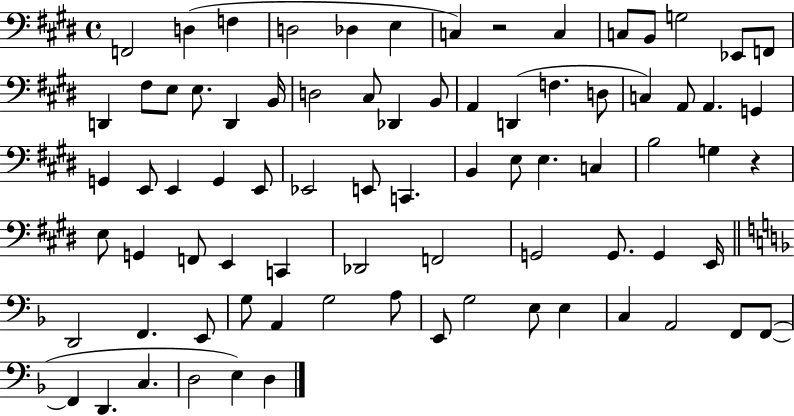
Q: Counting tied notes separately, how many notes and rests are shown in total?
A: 79